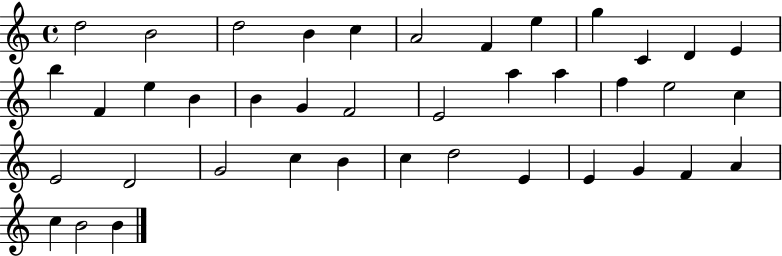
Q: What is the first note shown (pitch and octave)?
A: D5